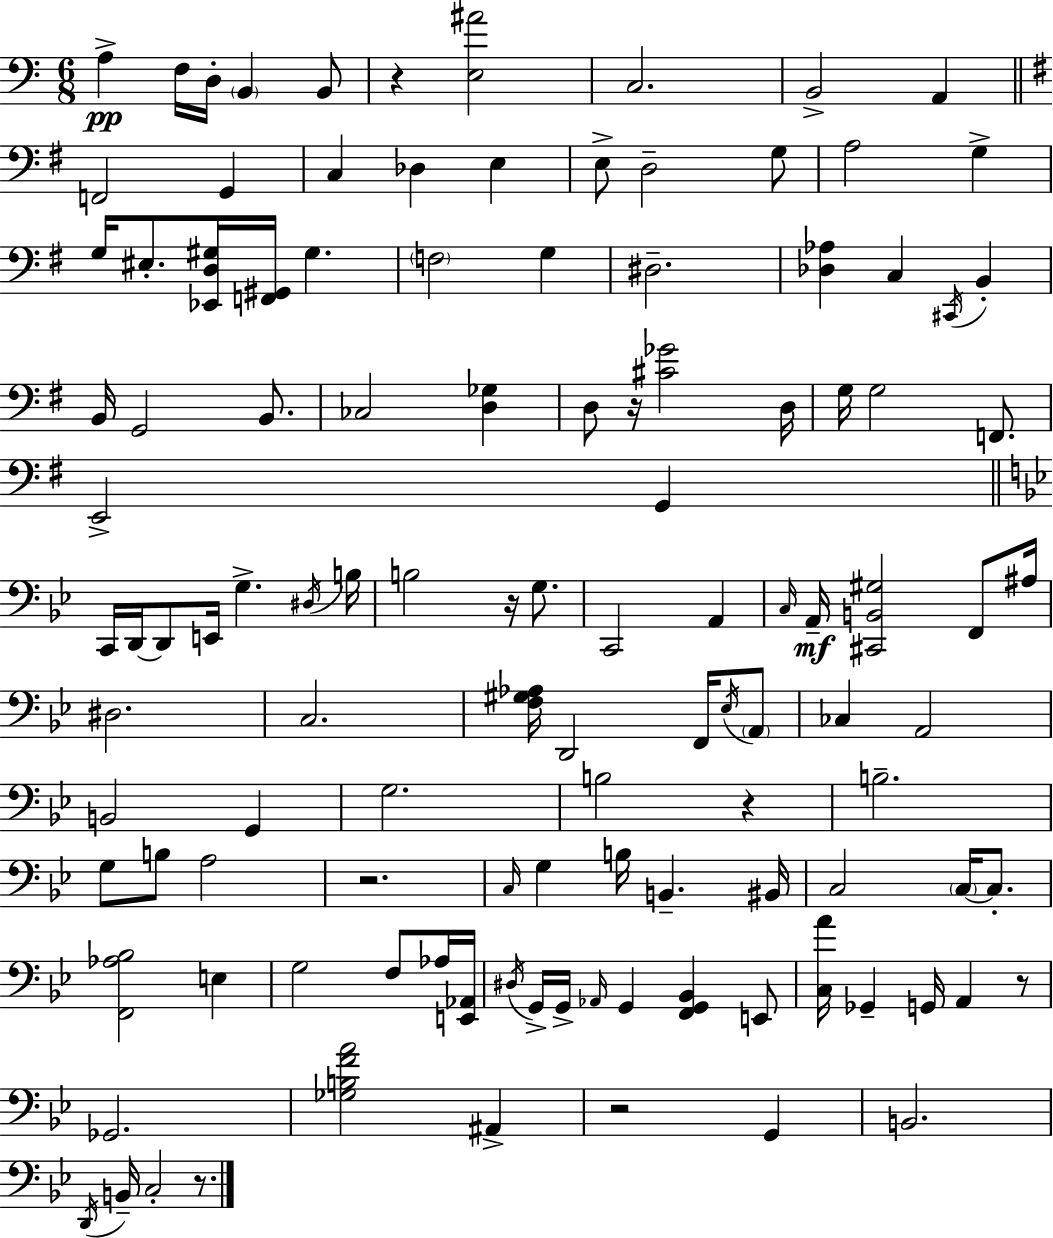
{
  \clef bass
  \numericTimeSignature
  \time 6/8
  \key a \minor
  a4->\pp f16 d16-. \parenthesize b,4 b,8 | r4 <e ais'>2 | c2. | b,2-> a,4 | \break \bar "||" \break \key g \major f,2 g,4 | c4 des4 e4 | e8-> d2-- g8 | a2 g4-> | \break g16 eis8.-. <ees, d gis>16 <f, gis,>16 gis4. | \parenthesize f2 g4 | dis2.-- | <des aes>4 c4 \acciaccatura { cis,16 } b,4-. | \break b,16 g,2 b,8. | ces2 <d ges>4 | d8 r16 <cis' ges'>2 d16 | g16 g2 f,8. | \break e,2-> g,4 | \bar "||" \break \key bes \major c,16 d,16~ d,8 e,16 g4.-> \acciaccatura { dis16 } b16 | b2 r16 g8. | c,2 a,4 | \grace { c16 } a,16--\mf <cis, b, gis>2 f,8 ais16 | \break dis2. | c2. | <f gis aes>16 d,2 f,16 \acciaccatura { ees16 } \parenthesize a,8 | ces4 a,2 | \break b,2 g,4 | g2. | b2 r4 | b2.-- | \break g8 b8 a2 | r2. | \grace { c16 } g4 b16 b,4.-- bis,16 | c2 \parenthesize c16~ c8.-. | \break <f, aes bes>2 e4 | g2 f8 aes16 <e, aes,>16 | \acciaccatura { dis16 } g,16-> g,16-> \grace { aes,16 } g,4 <f, g, bes,>4 e,8 | <c a'>16 ges,4-- g,16 a,4 r8 | \break ges,2. | <ges b f' a'>2 ais,4-> | r2 g,4 | b,2. | \break \acciaccatura { d,16 } b,16-- c2-. r8. | \bar "|."
}